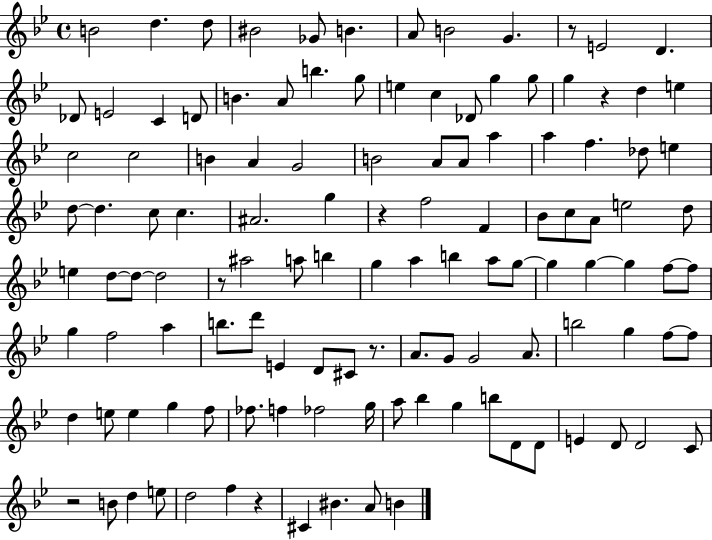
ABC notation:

X:1
T:
M:C
L:1/8
K:Bb
=B4 d3 d | ^B4 _G =B3 | A =B4 G3 | z =E4 D3 |
_D =E4 C2 =D | =B3 A =b3 g | =e2 c2 _D g2 g | g2 z2 d2 =e2 |
c4 c4 | =B2 A2 G4 | =B4 A A a2 | a2 f3 _d =e2 |
d- d3 c c3 | ^A6 g2 | z2 f4 F2 | B c A =e4 d |
=e2 d- d- d4 | z ^a4 =a =b2 | g2 a2 =b2 a g- | g2 g2- g2 f- f |
g2 f4 a2 | =b3/2 d' =E2 D ^C z3/2 | A3/2 G G4 A3/2 | =b4 g2 f- f |
d2 =e =e2 g2 f | _f3/2 =f2 _f4 g/2 | a b2 g2 =b D D | =E2 D D4 C |
z4 =B d2 =e | d4 f2 z2 | ^C2 ^B3 A =B2 |]